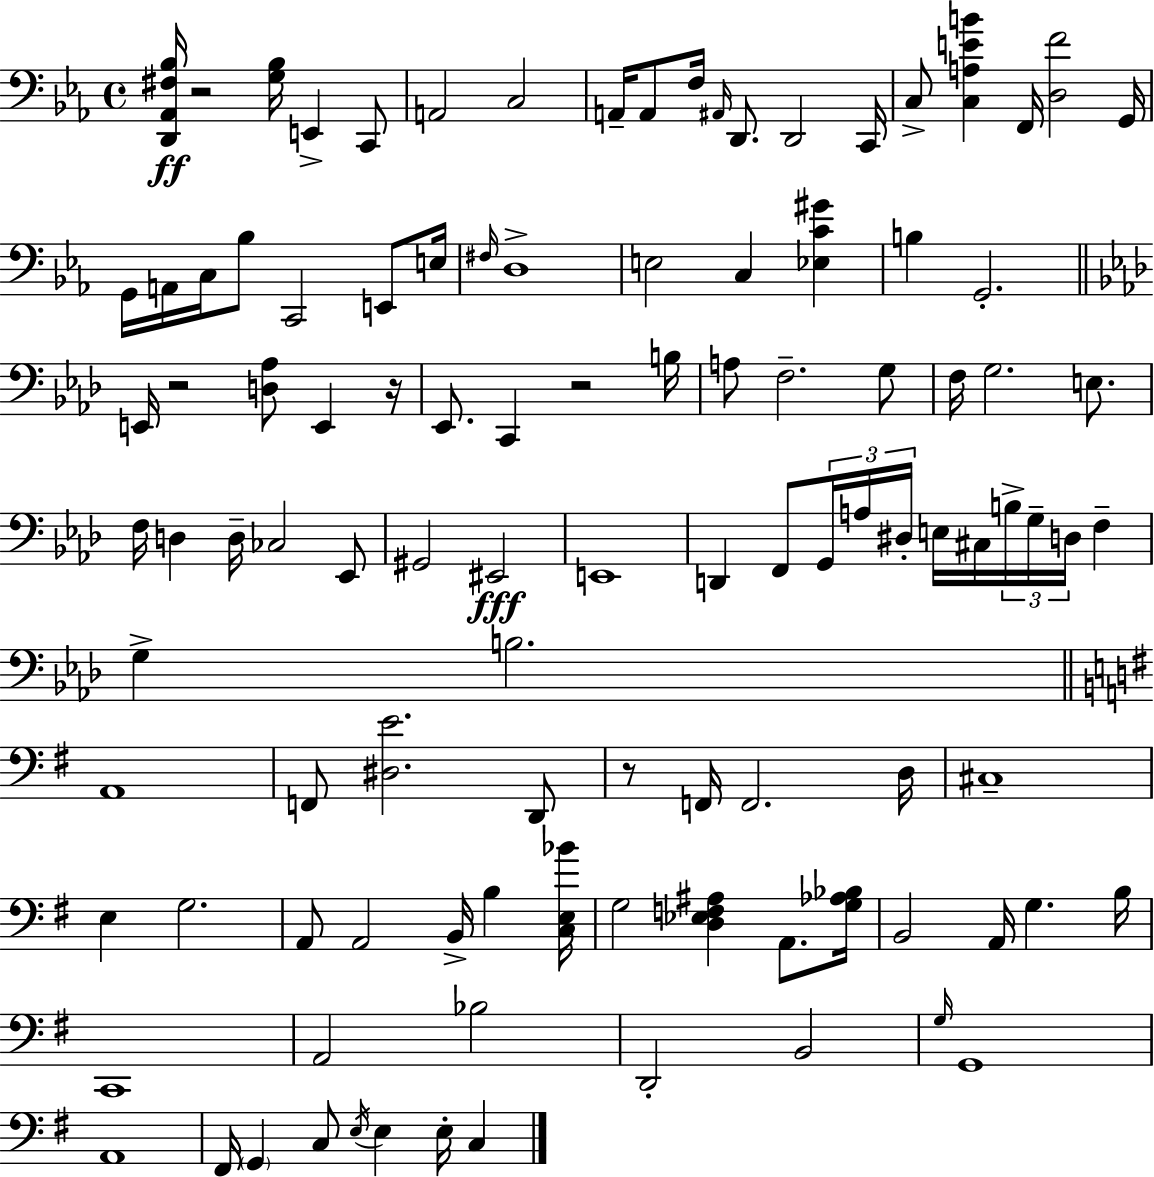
{
  \clef bass
  \time 4/4
  \defaultTimeSignature
  \key ees \major
  <d, aes, fis bes>16\ff r2 <g bes>16 e,4-> c,8 | a,2 c2 | a,16-- a,8 f16 \grace { ais,16 } d,8. d,2 c,16 | c8-> <c a e' b'>4 f,16 <d f'>2 g,16 | \break g,16 a,16 c16 bes8 c,2 e,8 e16 | \grace { fis16 } d1-> | e2 c4 <ees c' gis'>4 | b4 g,2.-. | \break \bar "||" \break \key aes \major e,16 r2 <d aes>8 e,4 r16 | ees,8. c,4 r2 b16 | a8 f2.-- g8 | f16 g2. e8. | \break f16 d4 d16-- ces2 ees,8 | gis,2 eis,2\fff | e,1 | d,4 f,8 \tuplet 3/2 { g,16 a16 dis16-. } e16 cis16 \tuplet 3/2 { b16-> g16-- d16 } f4-- | \break g4-> b2. | \bar "||" \break \key g \major a,1 | f,8 <dis e'>2. d,8 | r8 f,16 f,2. d16 | cis1-- | \break e4 g2. | a,8 a,2 b,16-> b4 <c e bes'>16 | g2 <d ees f ais>4 a,8. <g aes bes>16 | b,2 a,16 g4. b16 | \break c,1 | a,2 bes2 | d,2-. b,2 | \grace { g16 } g,1 | \break a,1 | fis,16 \parenthesize g,4 c8 \acciaccatura { e16 } e4 e16-. c4 | \bar "|."
}